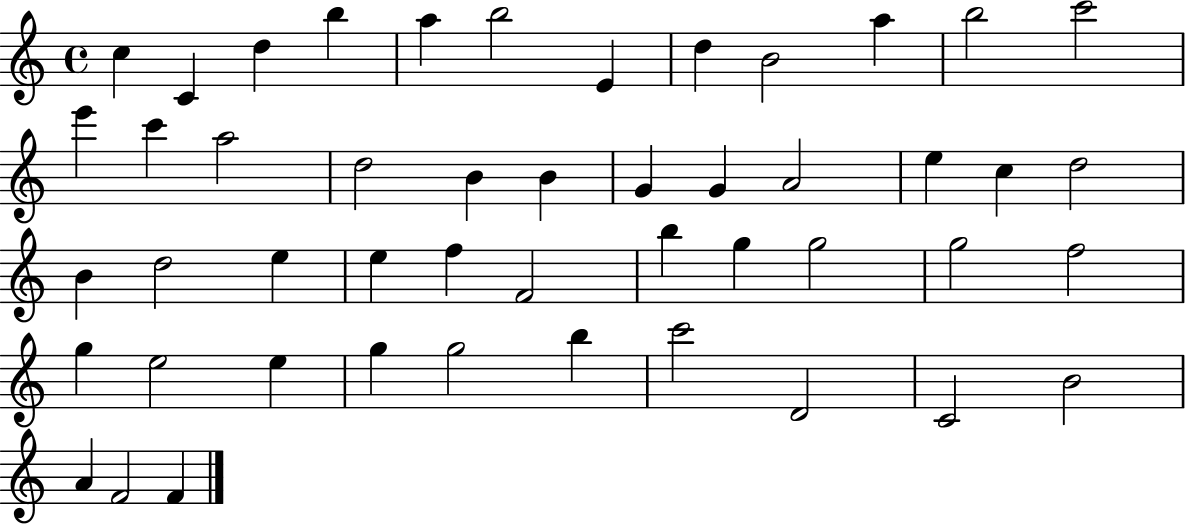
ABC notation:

X:1
T:
M:C
L:1/8
K:C
c2 C2 d2 b2 | a2 b4 E2 | d2 B4 a2 | b4 c'4 |
e'2 c'2 a4 | d4 B2 B2 | G2 G2 A4 | e2 c2 d4 |
B2 d4 e2 | e2 f2 F4 | b2 g2 g4 | g4 f4 |
g2 e4 e2 | g2 g4 b2 | c'4 D4 | C4 B4 |
A2 F4 F2 |]